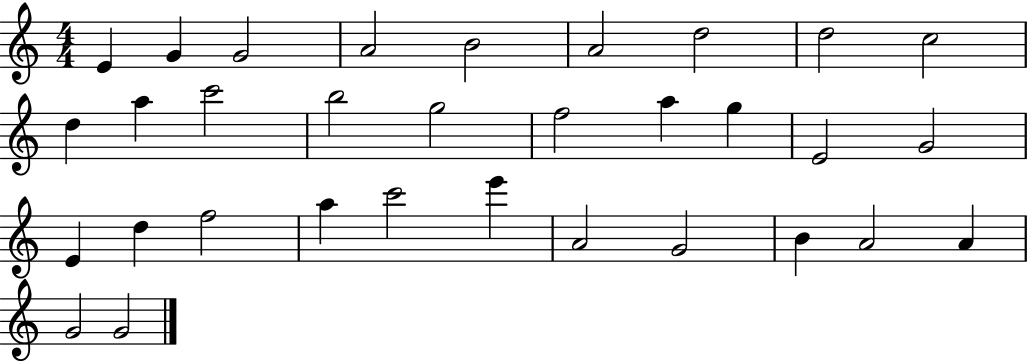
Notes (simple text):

E4/q G4/q G4/h A4/h B4/h A4/h D5/h D5/h C5/h D5/q A5/q C6/h B5/h G5/h F5/h A5/q G5/q E4/h G4/h E4/q D5/q F5/h A5/q C6/h E6/q A4/h G4/h B4/q A4/h A4/q G4/h G4/h